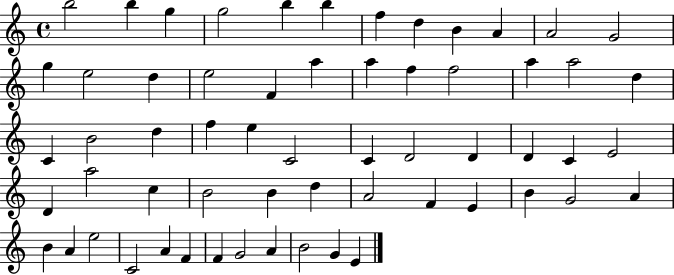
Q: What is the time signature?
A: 4/4